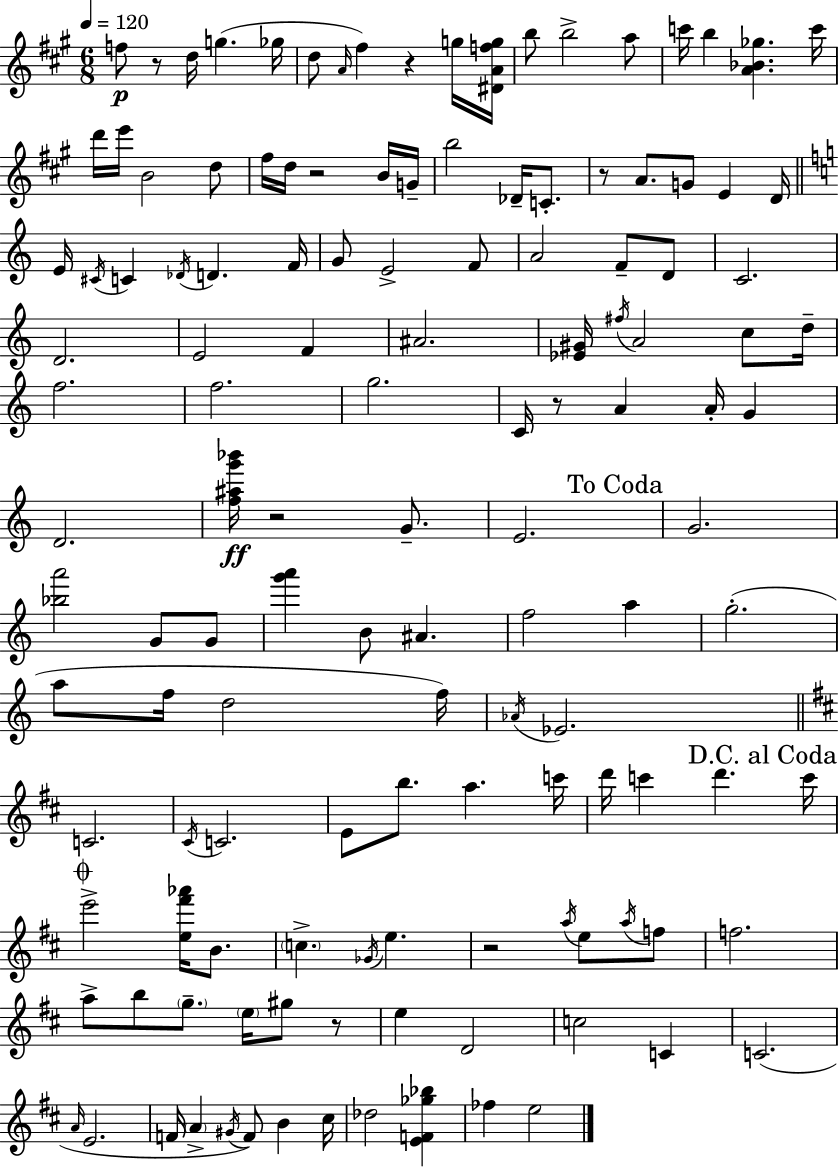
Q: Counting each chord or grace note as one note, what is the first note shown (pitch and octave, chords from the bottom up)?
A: F5